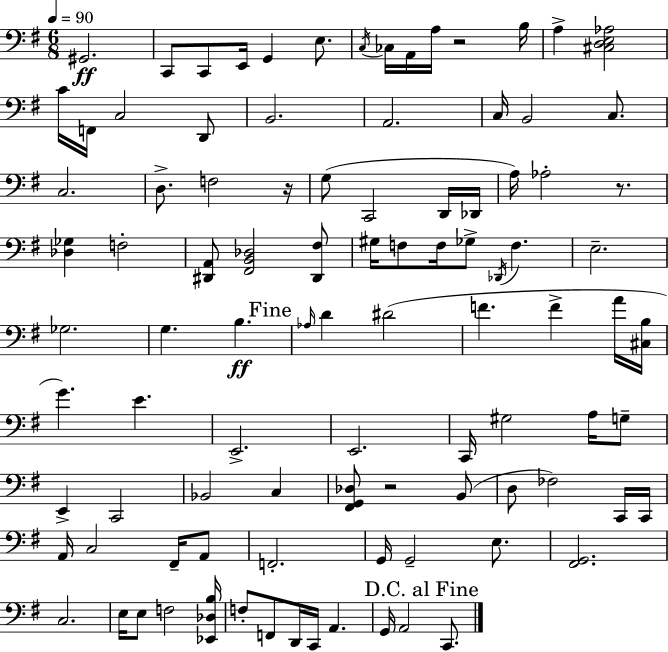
{
  \clef bass
  \numericTimeSignature
  \time 6/8
  \key g \major
  \tempo 4 = 90
  gis,2.\ff | c,8 c,8 e,16 g,4 e8. | \acciaccatura { c16 } ces16 a,16 a16 r2 b16 | a4-> <cis d e aes>2 | \break c'16 f,16 c2 d,8 | b,2. | a,2. | c16 b,2 c8. | \break c2. | d8.-> f2 r16 | g8( c,2 d,16 des,16 | a16) aes2-. r8. | \break <des ges>4 f2-. | <dis, a,>8 <fis, b, des>2 <dis, fis>8 | gis16 f8 f16 ges8-> \acciaccatura { des,16 } f4. | e2.-- | \break ges2. | g4. b4.\ff | \once \override Score.RehearsalMark.break-visibility = #begin-of-line-invisible \once \override Score.RehearsalMark.self-alignment-X = #RIGHT \mark "Fine" \grace { aes16 } d'4 dis'2( | f'4. f'4-> a'16 <cis b>16 | \break g'4.) e'4. | e,2.-> | e,2. | c,16 gis2 a16 g8-- | \break e,4-> c,2 | bes,2 c4 | <fis, g, des>8 r2 b,8( | d8 fes2) c,16 c,16 | \break a,16 c2 fis,16-- a,8 | f,2.-. | g,16 g,2-- e8. | <fis, g,>2. | \break c2. | e16 e8 f2 <ees, des b>16 | f8-. f,8 d,16 c,16 a,4. | g,16 a,2 c,8. | \break \once \override Score.RehearsalMark.break-visibility = #begin-of-line-invisible \once \override Score.RehearsalMark.self-alignment-X = #RIGHT \mark "D.C. al Fine" \bar "|."
}